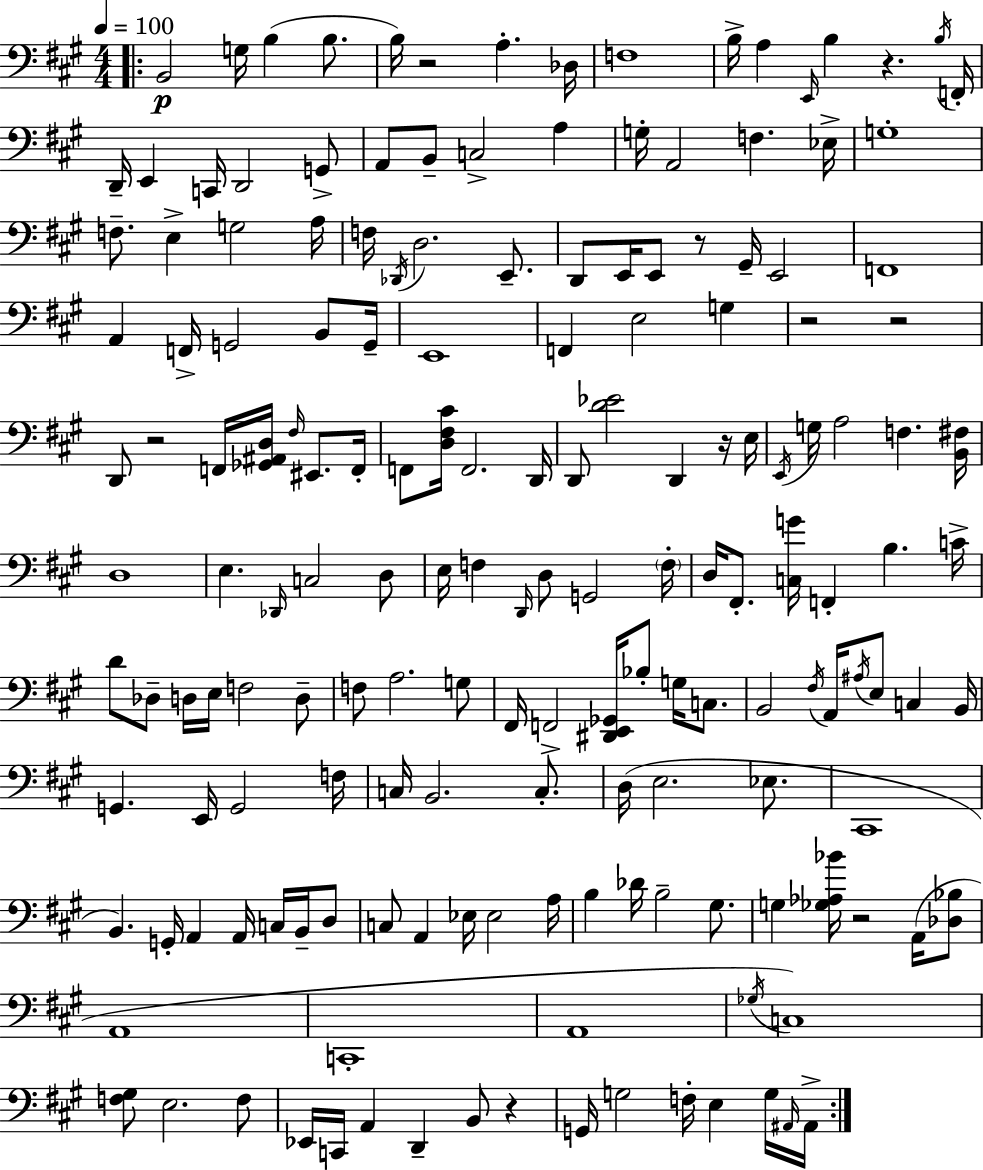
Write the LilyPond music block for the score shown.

{
  \clef bass
  \numericTimeSignature
  \time 4/4
  \key a \major
  \tempo 4 = 100
  \repeat volta 2 { \bar ".|:" b,2\p g16 b4( b8. | b16) r2 a4.-. des16 | f1 | b16-> a4 \grace { e,16 } b4 r4. \acciaccatura { b16 } f,16-. | \break d,16-- e,4 c,16 d,2 g,8-> | a,8 b,8-- c2-> a4 | g16-. a,2 f4. ees16-> | g1-. | \break f8.-- e4-> g2 a16 | f16 \acciaccatura { des,16 } d2. e,8.-- | d,8 e,16 e,8 r8 gis,16-- e,2 | f,1 | \break a,4 f,16-> g,2 b,8 g,16-- | e,1 | f,4 e2 g4 | r2 r2 | \break d,8 r2 f,16 <ges, ais, d>16 \grace { fis16 } eis,8. f,16-. | f,8 <d fis cis'>16 f,2. d,16 | d,8 <d' ees'>2 d,4 r16 e16 | \acciaccatura { e,16 } g16 a2 f4. <b, fis>16 | \break d1 | e4. \grace { des,16 } c2 d8 | e16 f4 \grace { d,16 } d8 g,2 \parenthesize f16-. | d16 fis,8.-. <c g'>16 f,4-. b4. c'16-> | \break d'8 des8-- d16 e16 f2 d8-- | f8 a2. g8 | fis,16 f,2-> <dis, e, ges,>16 bes8-. g16 c8. | b,2 \acciaccatura { fis16 } a,16 \acciaccatura { ais16 } e8 c4 b,16 | \break g,4. e,16 g,2 f16 | c16 b,2. c8.-. | d16( e2. ees8. | cis,1 | \break b,4.) g,16-. a,4 a,16 c16 b,16-- d8 | c8 a,4 ees16 ees2 a16 | b4 des'16 b2-- gis8. | g4 <ges aes bes'>16 r2 a,16( <des bes>8 | \break a,1 | c,1-. | a,1 | \acciaccatura { ges16 }) c1 | \break <f gis>8 e2. f8 | ees,16 c,16 a,4 d,4-- b,8 r4 | g,16 g2 f16-. e4 g16 \grace { ais,16 } ais,16-> | }
}